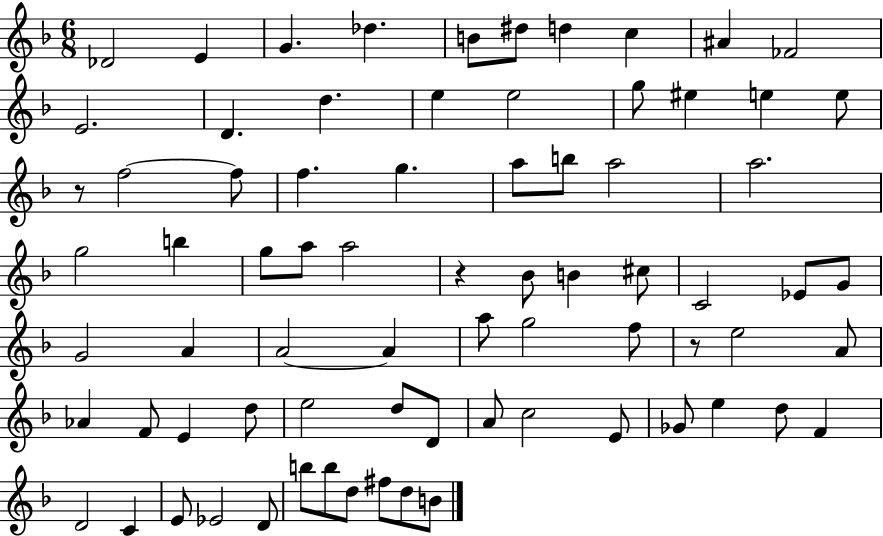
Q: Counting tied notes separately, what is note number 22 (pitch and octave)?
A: F5